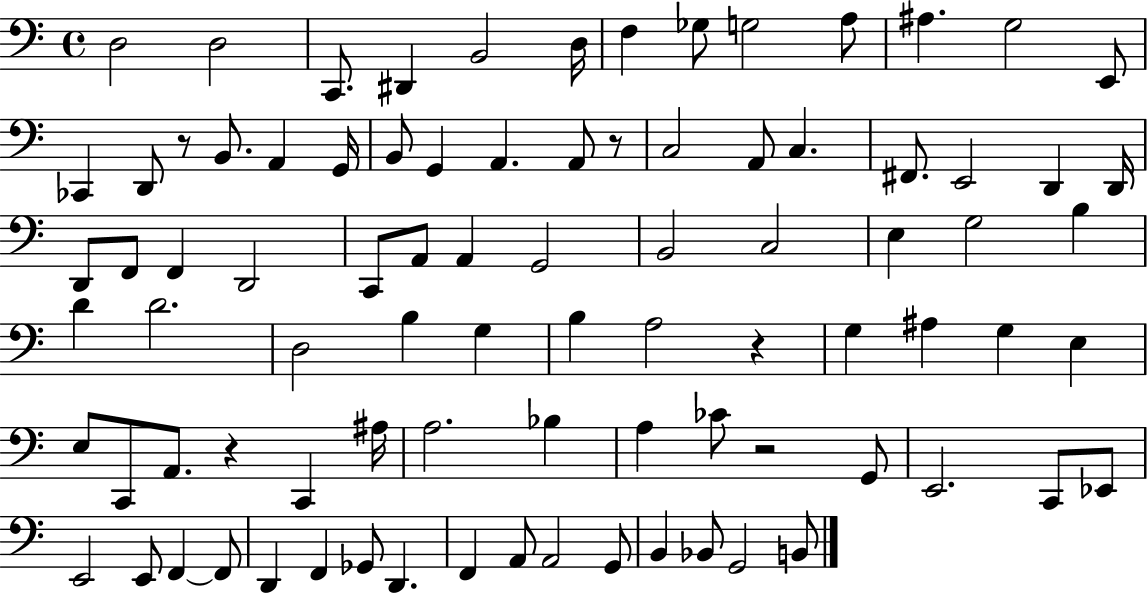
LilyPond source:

{
  \clef bass
  \time 4/4
  \defaultTimeSignature
  \key c \major
  d2 d2 | c,8. dis,4 b,2 d16 | f4 ges8 g2 a8 | ais4. g2 e,8 | \break ces,4 d,8 r8 b,8. a,4 g,16 | b,8 g,4 a,4. a,8 r8 | c2 a,8 c4. | fis,8. e,2 d,4 d,16 | \break d,8 f,8 f,4 d,2 | c,8 a,8 a,4 g,2 | b,2 c2 | e4 g2 b4 | \break d'4 d'2. | d2 b4 g4 | b4 a2 r4 | g4 ais4 g4 e4 | \break e8 c,8 a,8. r4 c,4 ais16 | a2. bes4 | a4 ces'8 r2 g,8 | e,2. c,8 ees,8 | \break e,2 e,8 f,4~ f,8 | d,4 f,4 ges,8 d,4. | f,4 a,8 a,2 g,8 | b,4 bes,8 g,2 b,8 | \break \bar "|."
}